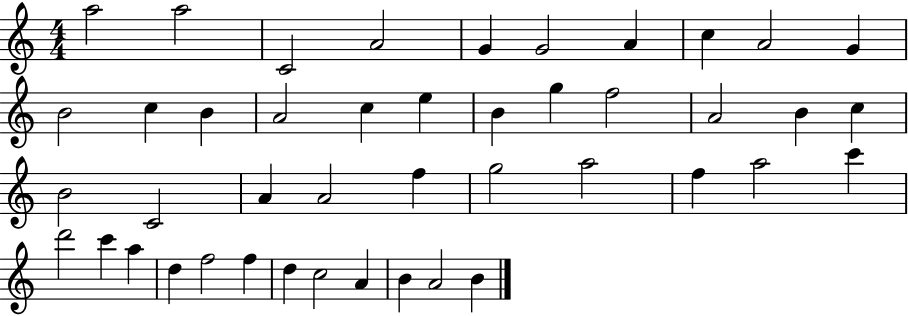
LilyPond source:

{
  \clef treble
  \numericTimeSignature
  \time 4/4
  \key c \major
  a''2 a''2 | c'2 a'2 | g'4 g'2 a'4 | c''4 a'2 g'4 | \break b'2 c''4 b'4 | a'2 c''4 e''4 | b'4 g''4 f''2 | a'2 b'4 c''4 | \break b'2 c'2 | a'4 a'2 f''4 | g''2 a''2 | f''4 a''2 c'''4 | \break d'''2 c'''4 a''4 | d''4 f''2 f''4 | d''4 c''2 a'4 | b'4 a'2 b'4 | \break \bar "|."
}